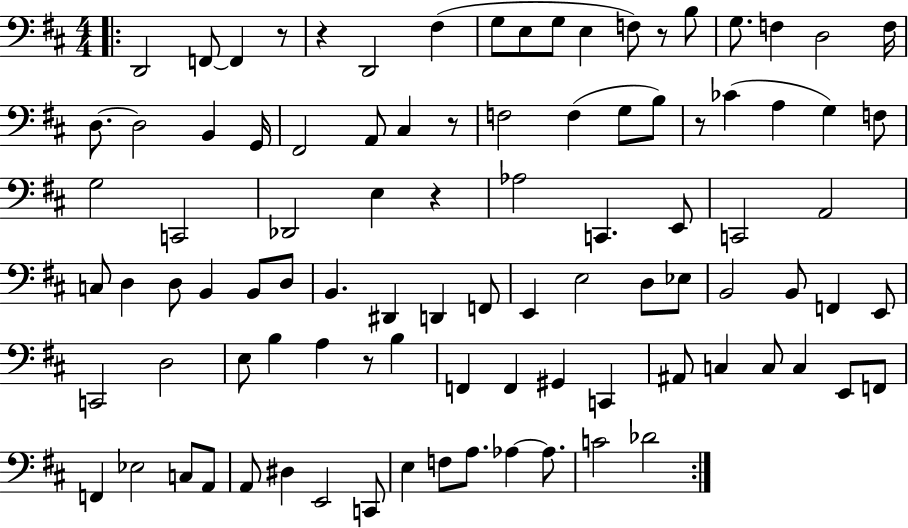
D2/h F2/e F2/q R/e R/q D2/h F#3/q G3/e E3/e G3/e E3/q F3/e R/e B3/e G3/e. F3/q D3/h F3/s D3/e. D3/h B2/q G2/s F#2/h A2/e C#3/q R/e F3/h F3/q G3/e B3/e R/e Cb4/q A3/q G3/q F3/e G3/h C2/h Db2/h E3/q R/q Ab3/h C2/q. E2/e C2/h A2/h C3/e D3/q D3/e B2/q B2/e D3/e B2/q. D#2/q D2/q F2/e E2/q E3/h D3/e Eb3/e B2/h B2/e F2/q E2/e C2/h D3/h E3/e B3/q A3/q R/e B3/q F2/q F2/q G#2/q C2/q A#2/e C3/q C3/e C3/q E2/e F2/e F2/q Eb3/h C3/e A2/e A2/e D#3/q E2/h C2/e E3/q F3/e A3/e. Ab3/q Ab3/e. C4/h Db4/h